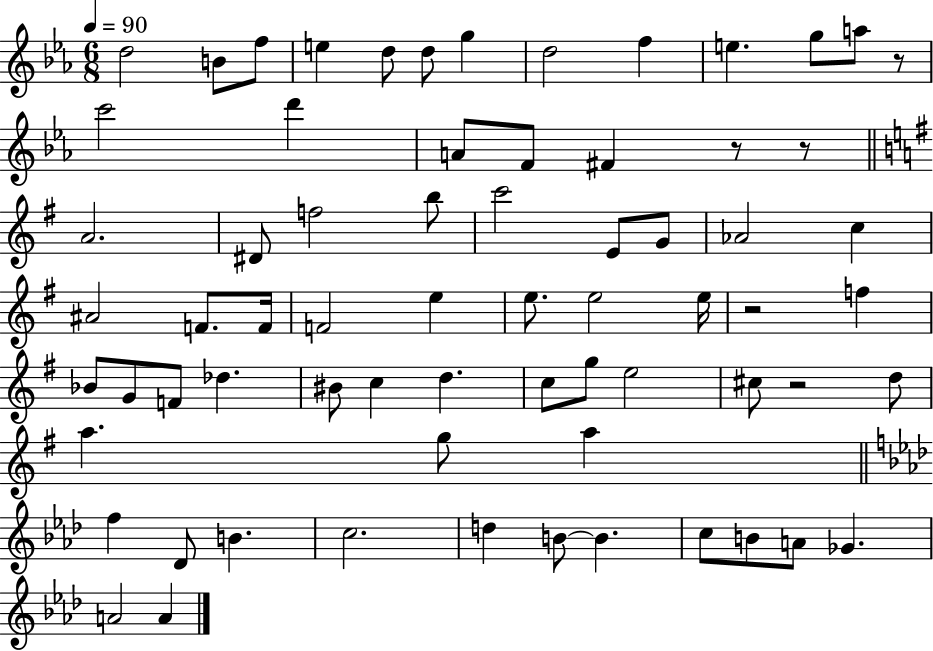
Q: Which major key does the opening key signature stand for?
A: Eb major